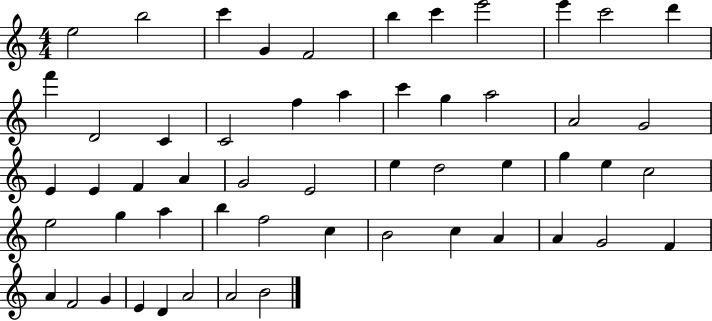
{
  \clef treble
  \numericTimeSignature
  \time 4/4
  \key c \major
  e''2 b''2 | c'''4 g'4 f'2 | b''4 c'''4 e'''2 | e'''4 c'''2 d'''4 | \break f'''4 d'2 c'4 | c'2 f''4 a''4 | c'''4 g''4 a''2 | a'2 g'2 | \break e'4 e'4 f'4 a'4 | g'2 e'2 | e''4 d''2 e''4 | g''4 e''4 c''2 | \break e''2 g''4 a''4 | b''4 f''2 c''4 | b'2 c''4 a'4 | a'4 g'2 f'4 | \break a'4 f'2 g'4 | e'4 d'4 a'2 | a'2 b'2 | \bar "|."
}